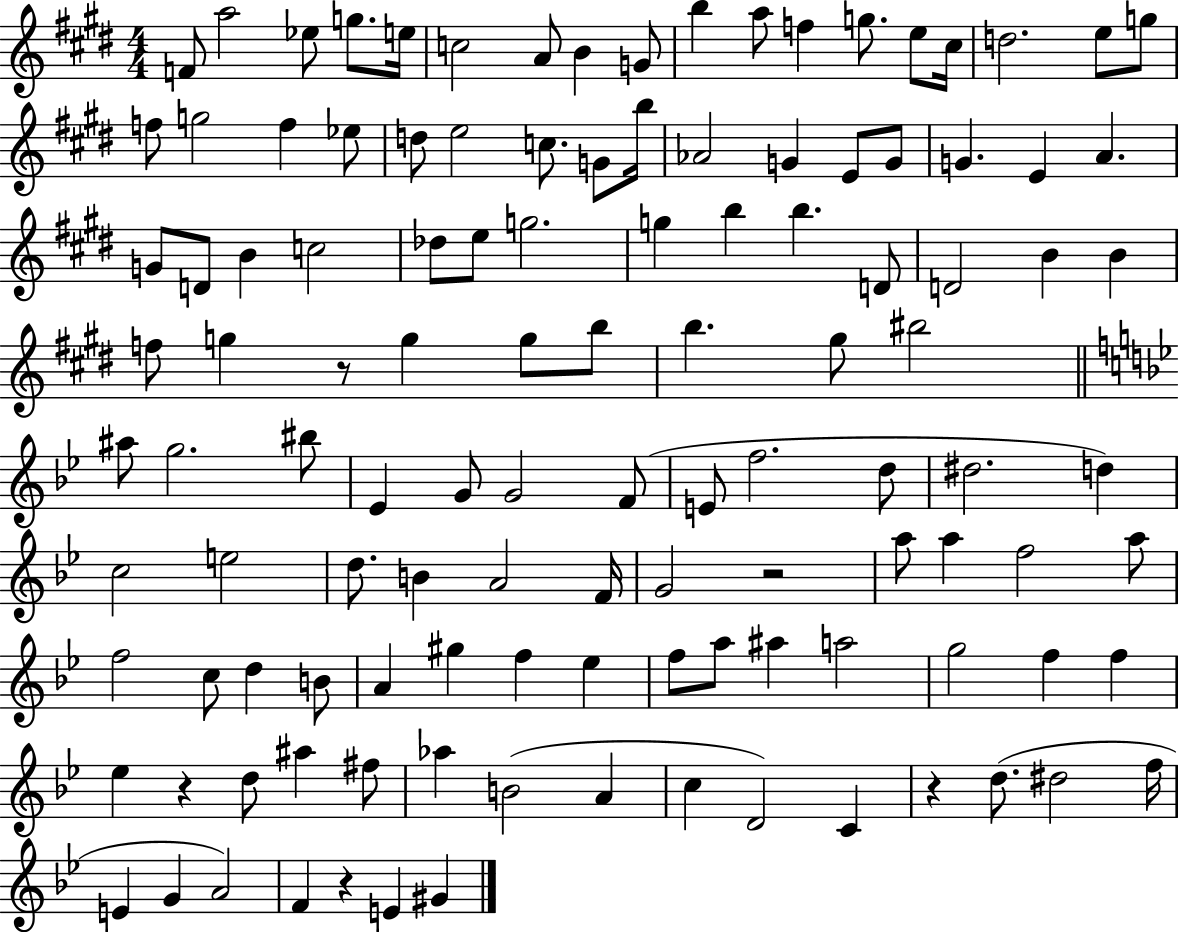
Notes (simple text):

F4/e A5/h Eb5/e G5/e. E5/s C5/h A4/e B4/q G4/e B5/q A5/e F5/q G5/e. E5/e C#5/s D5/h. E5/e G5/e F5/e G5/h F5/q Eb5/e D5/e E5/h C5/e. G4/e B5/s Ab4/h G4/q E4/e G4/e G4/q. E4/q A4/q. G4/e D4/e B4/q C5/h Db5/e E5/e G5/h. G5/q B5/q B5/q. D4/e D4/h B4/q B4/q F5/e G5/q R/e G5/q G5/e B5/e B5/q. G#5/e B#5/h A#5/e G5/h. B#5/e Eb4/q G4/e G4/h F4/e E4/e F5/h. D5/e D#5/h. D5/q C5/h E5/h D5/e. B4/q A4/h F4/s G4/h R/h A5/e A5/q F5/h A5/e F5/h C5/e D5/q B4/e A4/q G#5/q F5/q Eb5/q F5/e A5/e A#5/q A5/h G5/h F5/q F5/q Eb5/q R/q D5/e A#5/q F#5/e Ab5/q B4/h A4/q C5/q D4/h C4/q R/q D5/e. D#5/h F5/s E4/q G4/q A4/h F4/q R/q E4/q G#4/q